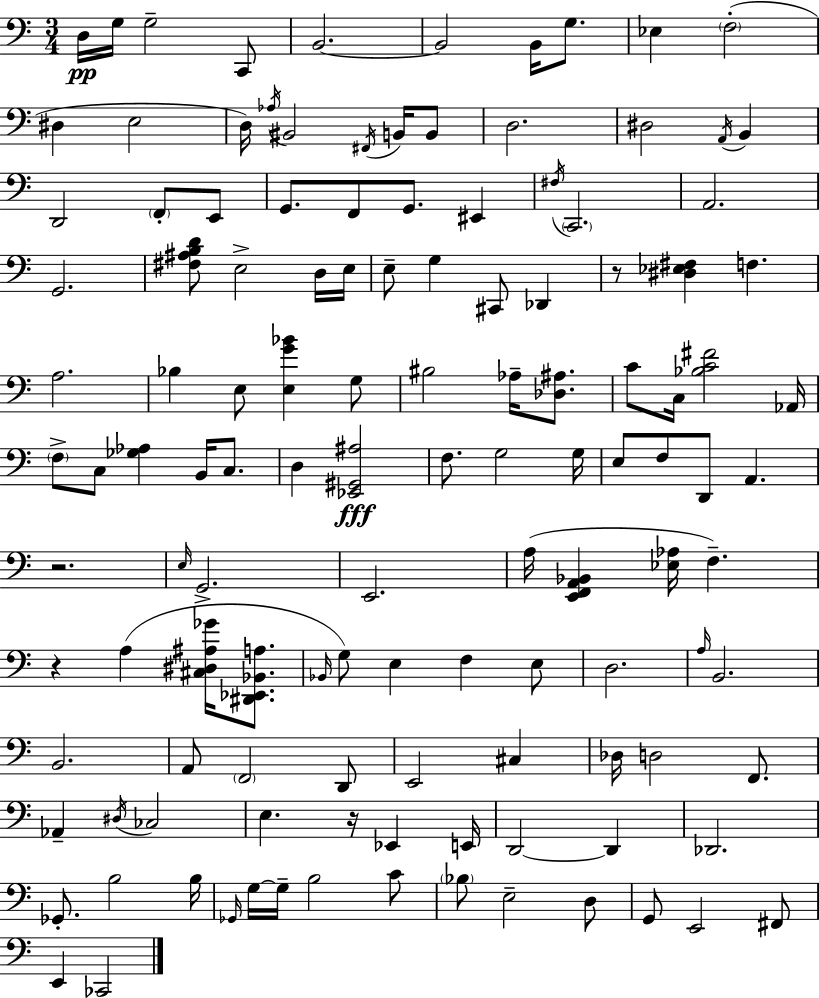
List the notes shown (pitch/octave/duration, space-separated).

D3/s G3/s G3/h C2/e B2/h. B2/h B2/s G3/e. Eb3/q F3/h D#3/q E3/h D3/s {Ab3/s} B#2/h {F#2/s} B2/s B2/e D3/h. D#3/h {A2/s} B2/q D2/h F2/e E2/e G2/e. F2/e G2/e. E#2/q {F#3/s} C2/h. A2/h. G2/h. [F#3,A#3,B3,D4]/e E3/h D3/s E3/s E3/e G3/q C#2/e Db2/q R/e [D#3,Eb3,F#3]/q F3/q. A3/h. Bb3/q E3/e [E3,G4,Bb4]/q G3/e B#3/h Ab3/s [Db3,A#3]/e. C4/e C3/s [Bb3,C4,F#4]/h Ab2/s F3/e C3/e [Gb3,Ab3]/q B2/s C3/e. D3/q [Eb2,G#2,A#3]/h F3/e. G3/h G3/s E3/e F3/e D2/e A2/q. R/h. {E3/s} G2/h. E2/h. A3/s [E2,F2,A2,Bb2]/q [Eb3,Ab3]/s F3/q. R/q A3/q [C#3,D#3,A#3,Gb4]/s [D#2,Eb2,Bb2,A3]/e. {Bb2/s} G3/e E3/q F3/q E3/e D3/h. {A3/s} B2/h. B2/h. A2/e F2/h D2/e E2/h C#3/q Db3/s D3/h F2/e. Ab2/q {D#3/s} Cb3/h E3/q. R/s Eb2/q E2/s D2/h D2/q Db2/h. Gb2/e. B3/h B3/s {Gb2/s} G3/s G3/s B3/h C4/e Bb3/e E3/h D3/e G2/e E2/h F#2/e E2/q Cb2/h